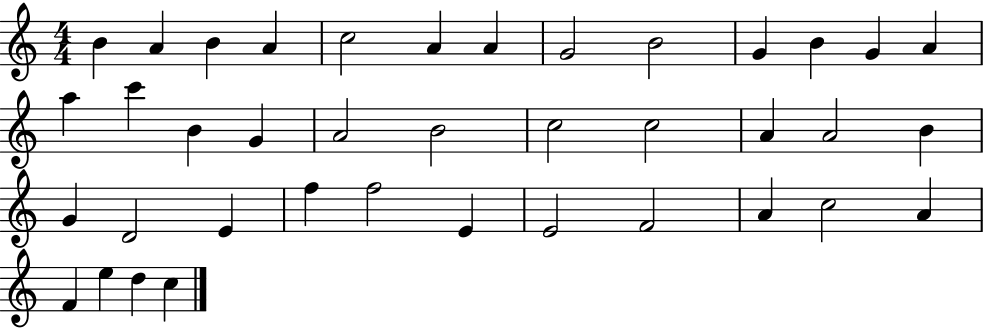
B4/q A4/q B4/q A4/q C5/h A4/q A4/q G4/h B4/h G4/q B4/q G4/q A4/q A5/q C6/q B4/q G4/q A4/h B4/h C5/h C5/h A4/q A4/h B4/q G4/q D4/h E4/q F5/q F5/h E4/q E4/h F4/h A4/q C5/h A4/q F4/q E5/q D5/q C5/q